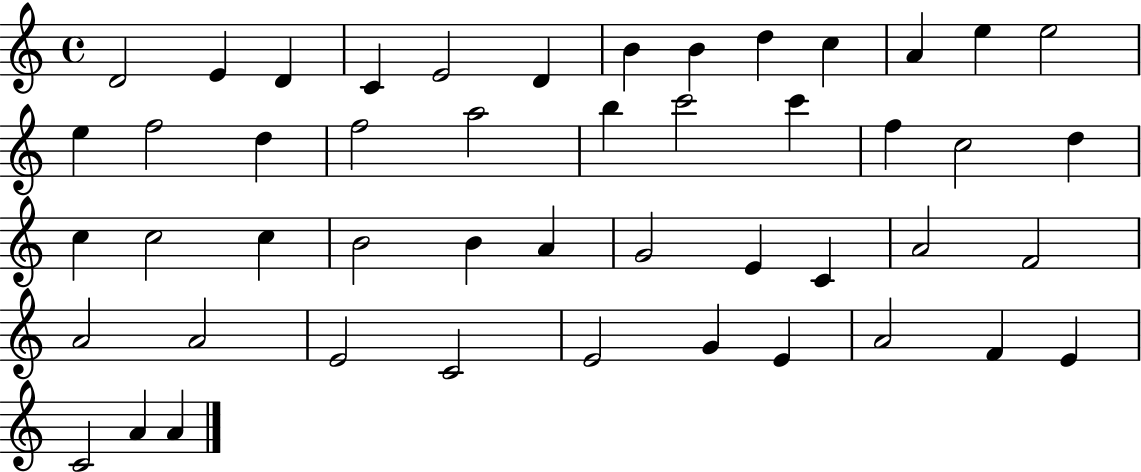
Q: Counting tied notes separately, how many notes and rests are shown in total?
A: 48